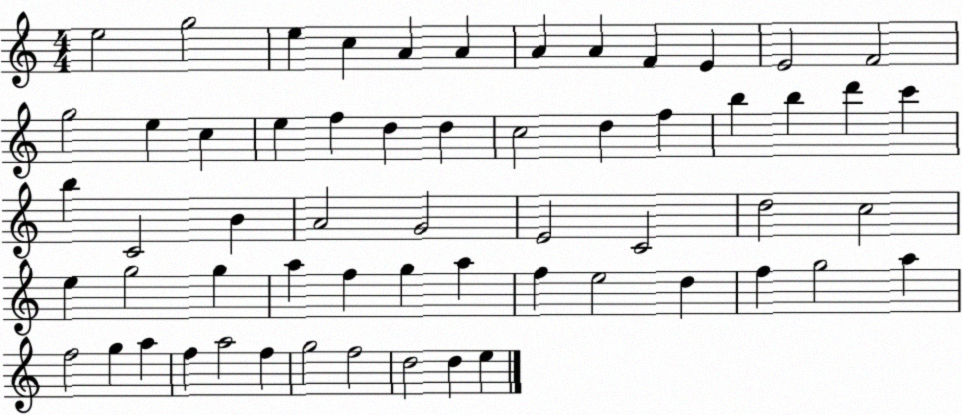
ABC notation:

X:1
T:
M:4/4
L:1/8
K:C
e4 g4 | e2 c2 A2 A2 | A2 A2 F2 E2 | E4 F4 |
g4 e2 c2 | e2 f2 d2 d2 | c4 d2 f2 | b2 b2 d'2 c'2 |
b2 C4 B2 | A4 G4 | E4 C4 | d4 c4 |
e2 g4 g2 | a2 f2 g2 a2 | f2 e4 d2 | f2 g4 a2 |
f4 g2 a2 | f2 a4 f2 | g4 f4 | d4 d2 e2 |]